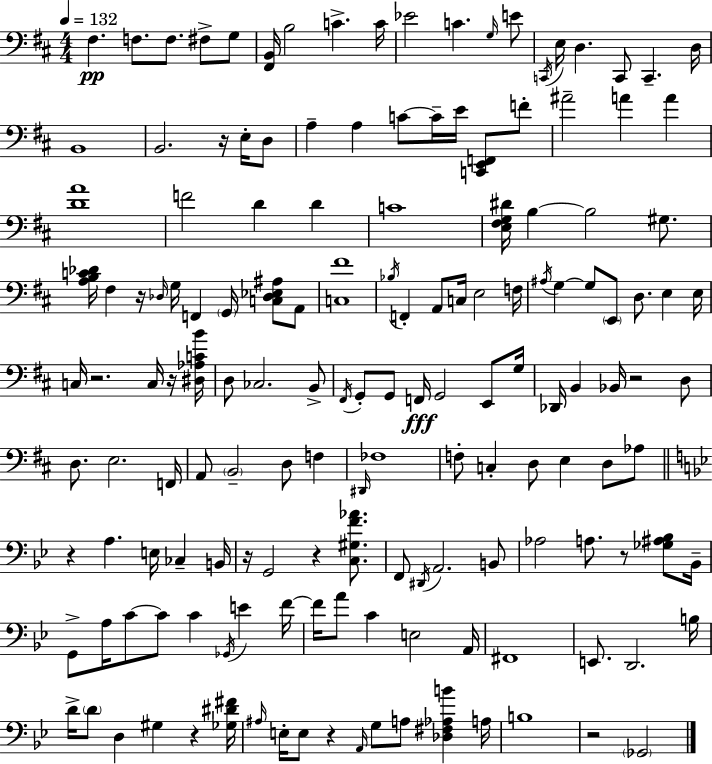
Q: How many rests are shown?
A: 12